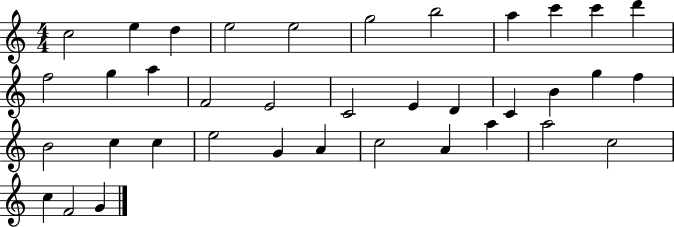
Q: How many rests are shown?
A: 0